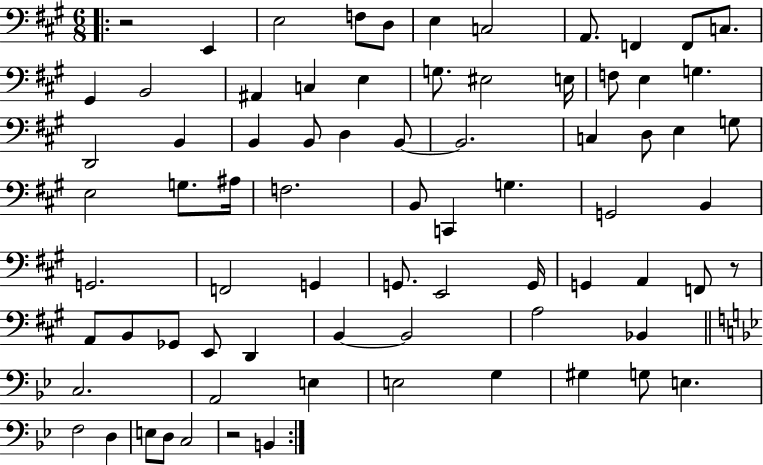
R/h E2/q E3/h F3/e D3/e E3/q C3/h A2/e. F2/q F2/e C3/e. G#2/q B2/h A#2/q C3/q E3/q G3/e. E#3/h E3/s F3/e E3/q G3/q. D2/h B2/q B2/q B2/e D3/q B2/e B2/h. C3/q D3/e E3/q G3/e E3/h G3/e. A#3/s F3/h. B2/e C2/q G3/q. G2/h B2/q G2/h. F2/h G2/q G2/e. E2/h G2/s G2/q A2/q F2/e R/e A2/e B2/e Gb2/e E2/e D2/q B2/q B2/h A3/h Bb2/q C3/h. A2/h E3/q E3/h G3/q G#3/q G3/e E3/q. F3/h D3/q E3/e D3/e C3/h R/h B2/q